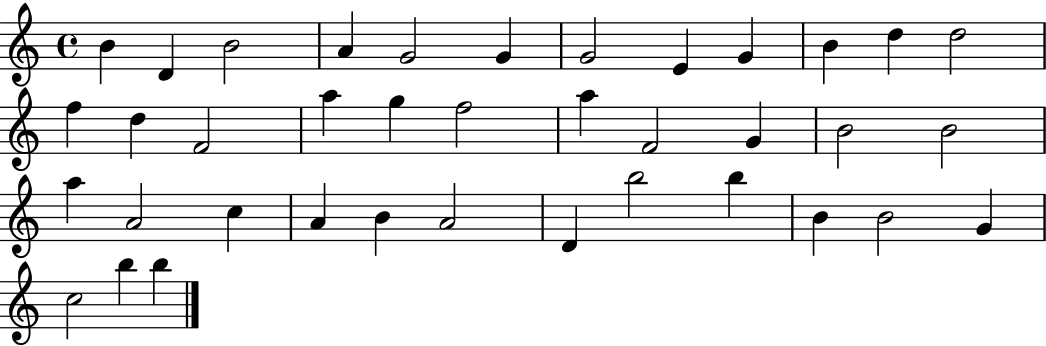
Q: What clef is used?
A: treble